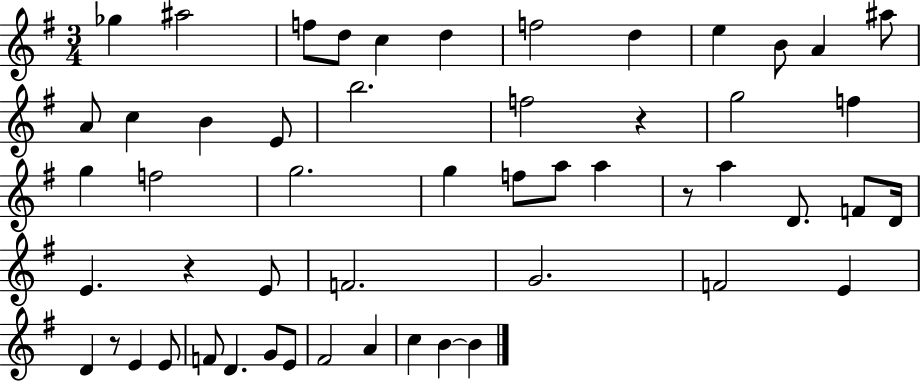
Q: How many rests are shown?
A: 4